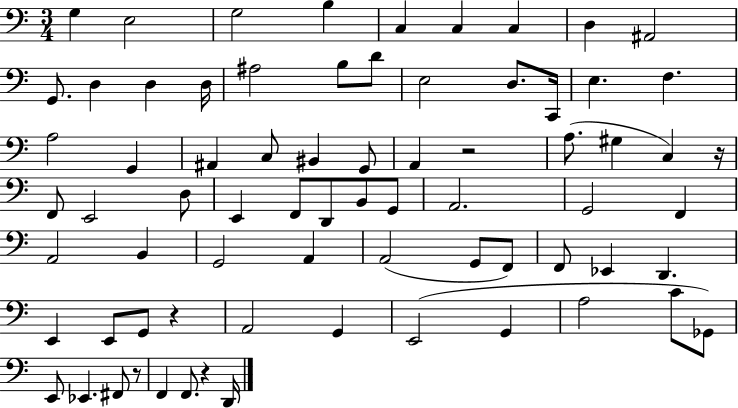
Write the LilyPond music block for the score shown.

{
  \clef bass
  \numericTimeSignature
  \time 3/4
  \key c \major
  g4 e2 | g2 b4 | c4 c4 c4 | d4 ais,2 | \break g,8. d4 d4 d16 | ais2 b8 d'8 | e2 d8. c,16 | e4. f4. | \break a2 g,4 | ais,4 c8 bis,4 g,8 | a,4 r2 | a8.( gis4 c4) r16 | \break f,8 e,2 d8 | e,4 f,8 d,8 b,8 g,8 | a,2. | g,2 f,4 | \break a,2 b,4 | g,2 a,4 | a,2( g,8 f,8) | f,8 ees,4 d,4. | \break e,4 e,8 g,8 r4 | a,2 g,4 | e,2( g,4 | a2 c'8 ges,8) | \break e,8 ees,4. fis,8 r8 | f,4 f,8. r4 d,16 | \bar "|."
}